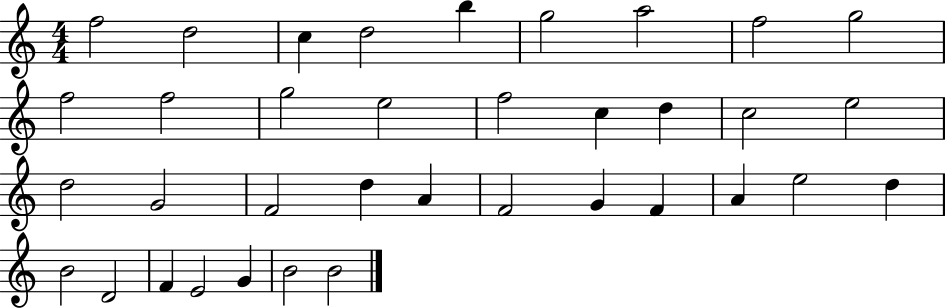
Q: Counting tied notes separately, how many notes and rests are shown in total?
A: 36